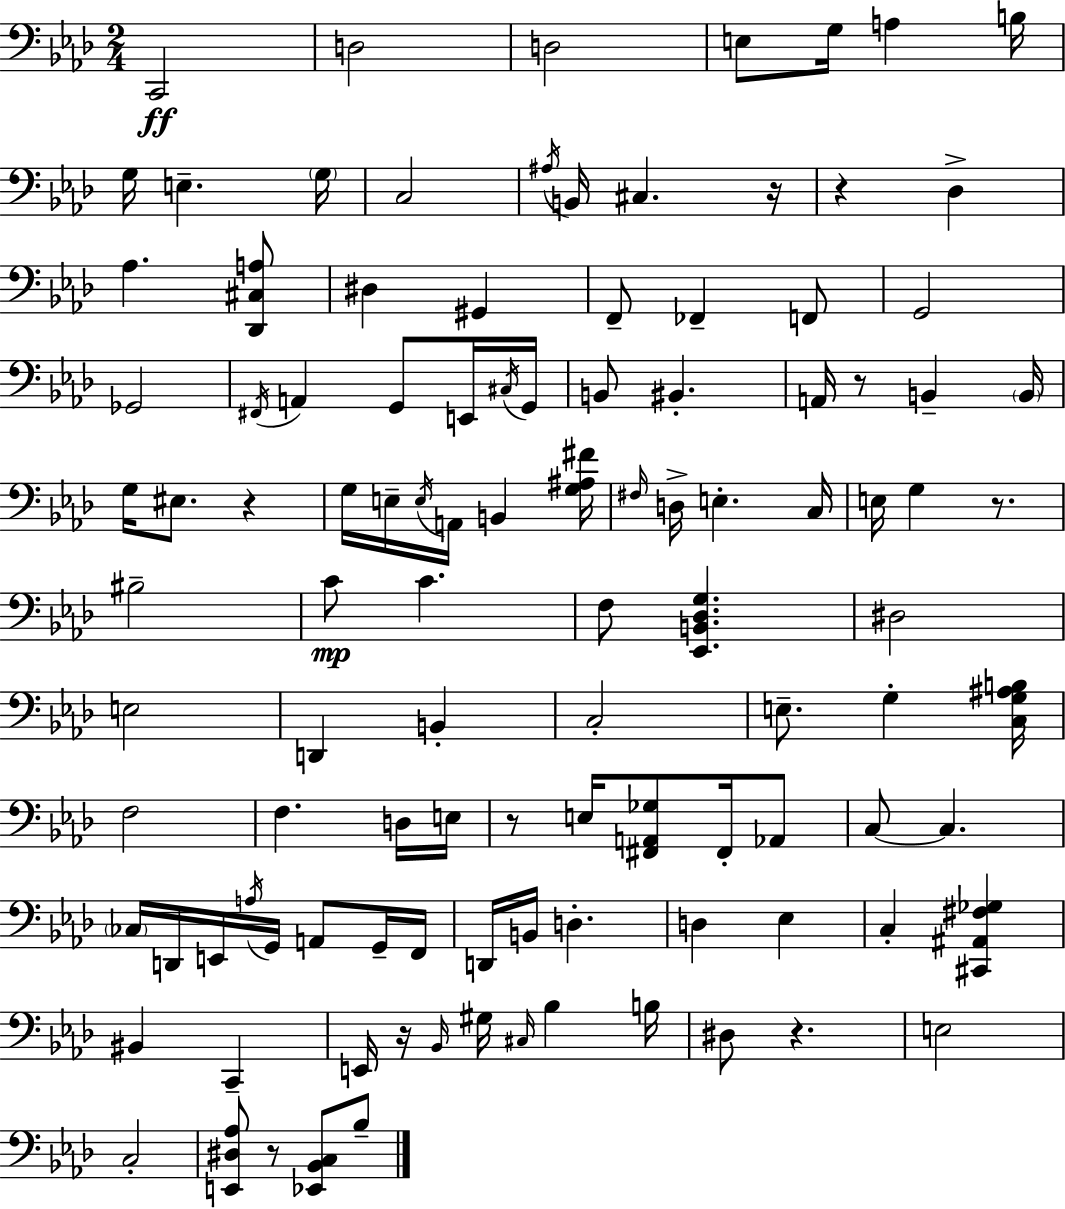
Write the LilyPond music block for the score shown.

{
  \clef bass
  \numericTimeSignature
  \time 2/4
  \key f \minor
  c,2\ff | d2 | d2 | e8 g16 a4 b16 | \break g16 e4.-- \parenthesize g16 | c2 | \acciaccatura { ais16 } b,16 cis4. r16 | r4 des4-> | \break aes4. <des, cis a>8 | dis4 gis,4 | f,8-- fes,4-- f,8 | g,2 | \break ges,2 | \acciaccatura { fis,16 } a,4 g,8 e,16 \acciaccatura { cis16 } g,16 | b,8 bis,4.-. | a,16 r8 b,4-- \parenthesize b,16 | \break g16 eis8. r4 | g16 e16-- \acciaccatura { e16 } a,16 b,4 <g ais fis'>16 | \grace { fis16 } d16-> e4.-. c16 | e16 g4 r8. | \break bis2-- | c'8\mp c'4. | f8 <ees, b, des g>4. | dis2 | \break e2 | d,4 b,4-. | c2-. | e8.-- g4-. <c g ais b>16 | \break f2 | f4. d16 e16 | r8 e16 <fis, a, ges>8 fis,16-. aes,8 | c8~ c4. | \break \parenthesize ces16 d,16 e,16 \acciaccatura { a16 } g,16 a,8 g,16-- f,16 | d,16 b,16 d4.-. | d4 ees4 | c4-. <cis, ais, fis ges>4 | \break bis,4 c,4-- | e,16 r16 \grace { bes,16 } gis16 \grace { cis16 } bes4 b16 | dis8 r4. | e2 | \break c2-. | <e, dis aes>8 r8 <ees, bes, c>8 bes8-- | \bar "|."
}